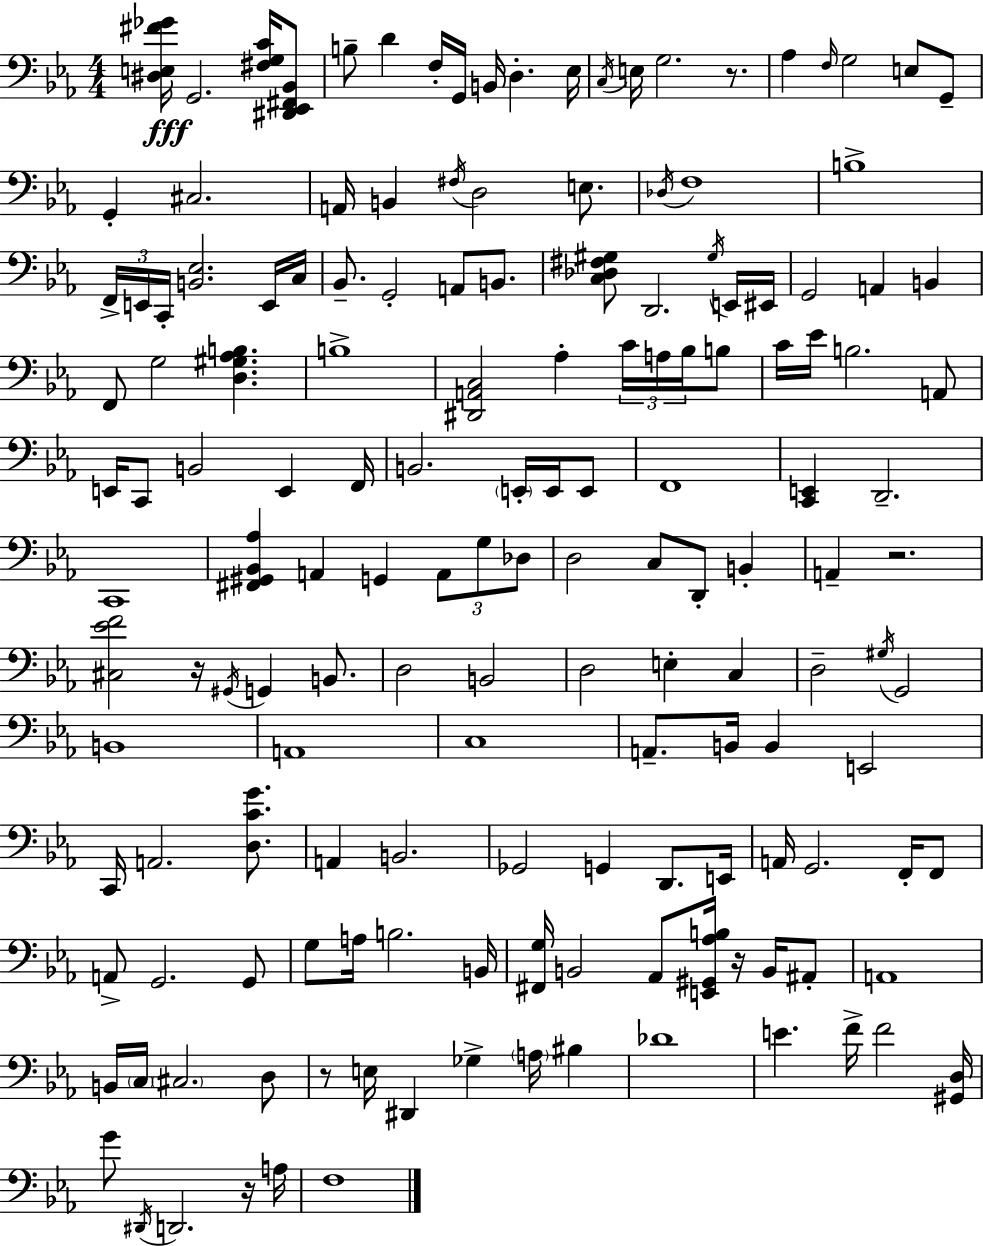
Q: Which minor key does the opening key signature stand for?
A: C minor